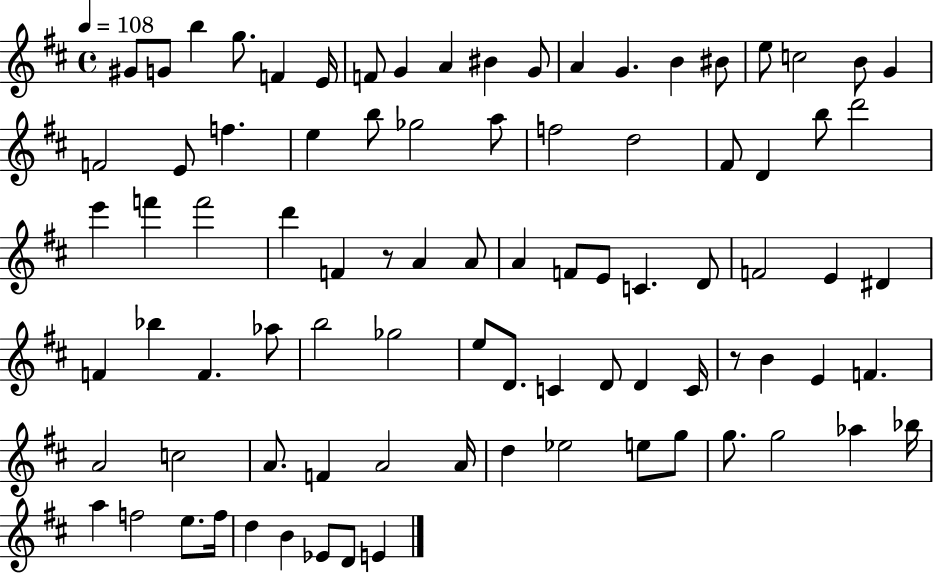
X:1
T:
M:C
L:1/8
Q:1/4=108
K:D
^G =G b2 =g3/2 =F2 E/2 | =F G2 A2 ^B2 G | A2 G3 B2 ^B | e =c4 B G2 |
=F4 E =f3 | e2 b _g4 a | =f4 d4 | F D2 b d'4 |
e'2 =f'2 =f'4 | d'2 =F2 z A2 A | A2 =F E =C3 D | =F4 E2 ^D2 |
=F2 _b2 =F3 _a | b4 _g4 | e D3/2 =C2 D D2 =C/2 | z B2 E2 =F3 |
A4 =c4 | A3/2 =F2 A4 A/2 | d2 _e4 =e g | g3/2 g4 _a2 _b/2 |
a2 =f4 e3/2 =f/2 | d2 B2 _E D =E2 |]